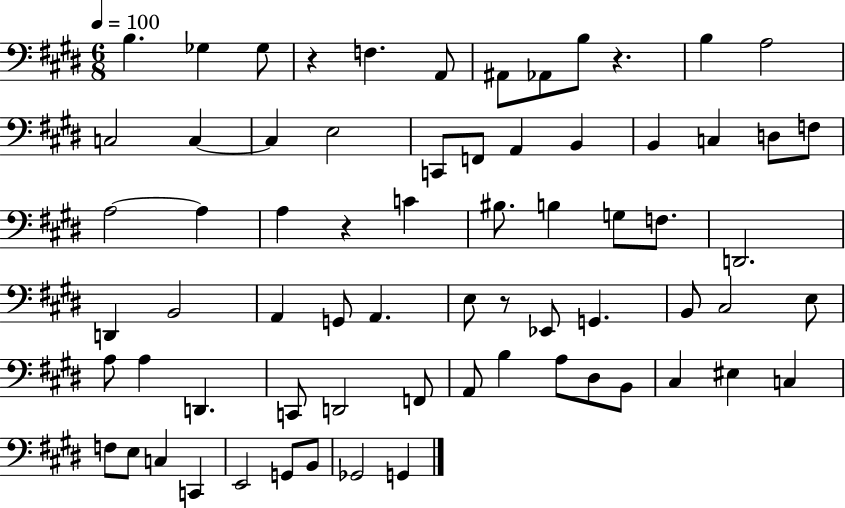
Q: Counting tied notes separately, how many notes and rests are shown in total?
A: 69